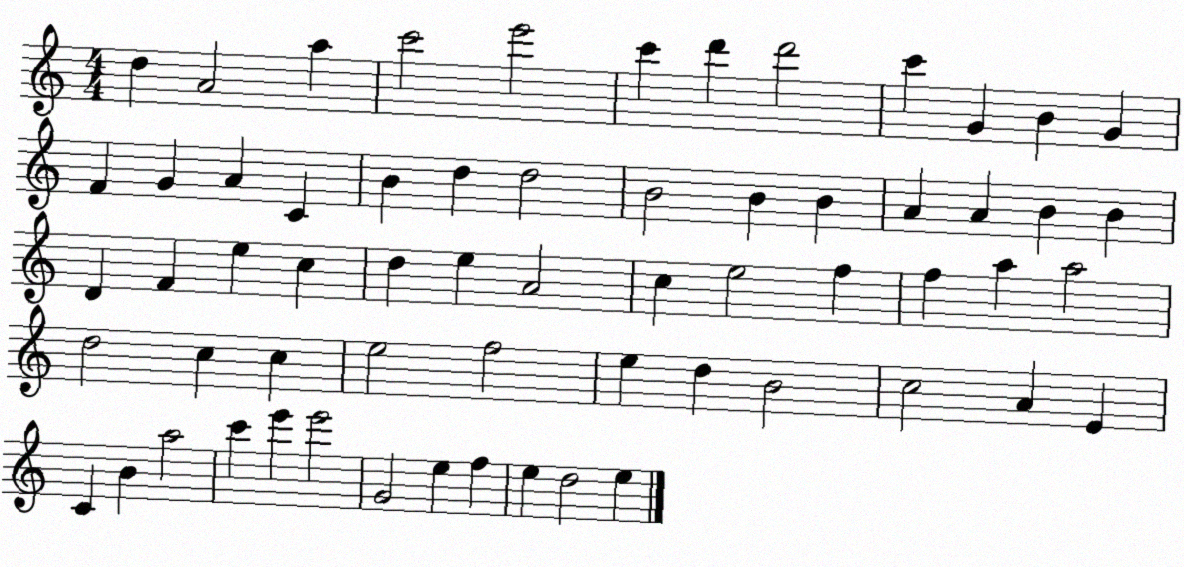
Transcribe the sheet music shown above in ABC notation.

X:1
T:
M:4/4
L:1/8
K:C
d2 A4 a2 | c'4 e'4 | c'2 d'2 d'4 | c'2 G2 B2 G2 |
F2 G2 A2 C2 | B2 d2 d4 | B4 B2 B2 | A2 A2 B2 B2 |
D2 F2 e2 c2 | d2 e2 A4 | c2 e4 f2 | f2 a2 a4 |
d4 c2 c2 | e4 f4 | e2 d2 B4 | c4 A2 E2 |
C2 B2 a4 | c'2 e'2 e'4 | G4 e2 f2 | e2 d4 e2 |]